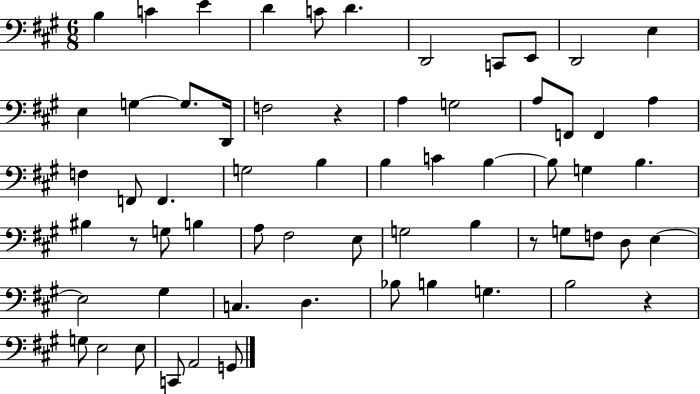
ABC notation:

X:1
T:
M:6/8
L:1/8
K:A clef=bass
B,2 =C2 E2 | D2 =C D3 | D,,4 =C,, E,, | D,,4 E,2 |
E,2 =G,2- =G,3/2 D,,/2 | =F,4 z2 | A,2 =G,4 | A, =F,, =F,,2 A,2 |
=F,2 =F,, =F,,3 | =G,4 B,2 | B,2 =C2 B,2- | B, =G,2 B,3 |
^B,2 z =G, =B,2 | A, F,4 E, | =G,4 B,2 | z =G, =F, D, E,2- |
E,4 G,2 | =C,3 D,3 | _B, =B,2 =G,3 | B,4 z2 |
=G, E,4 E, | =C,, A,,4 =G,, |]